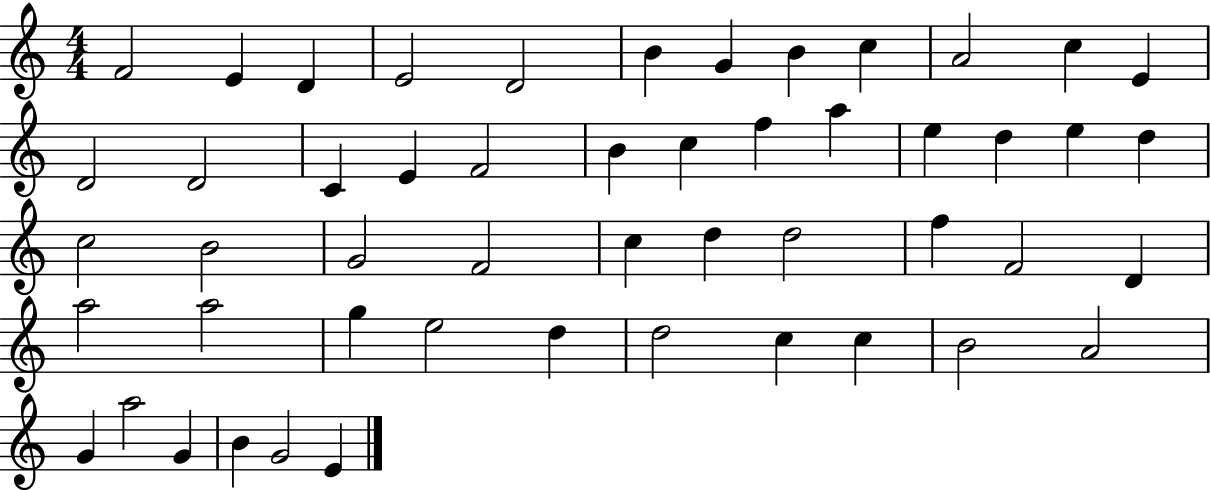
{
  \clef treble
  \numericTimeSignature
  \time 4/4
  \key c \major
  f'2 e'4 d'4 | e'2 d'2 | b'4 g'4 b'4 c''4 | a'2 c''4 e'4 | \break d'2 d'2 | c'4 e'4 f'2 | b'4 c''4 f''4 a''4 | e''4 d''4 e''4 d''4 | \break c''2 b'2 | g'2 f'2 | c''4 d''4 d''2 | f''4 f'2 d'4 | \break a''2 a''2 | g''4 e''2 d''4 | d''2 c''4 c''4 | b'2 a'2 | \break g'4 a''2 g'4 | b'4 g'2 e'4 | \bar "|."
}